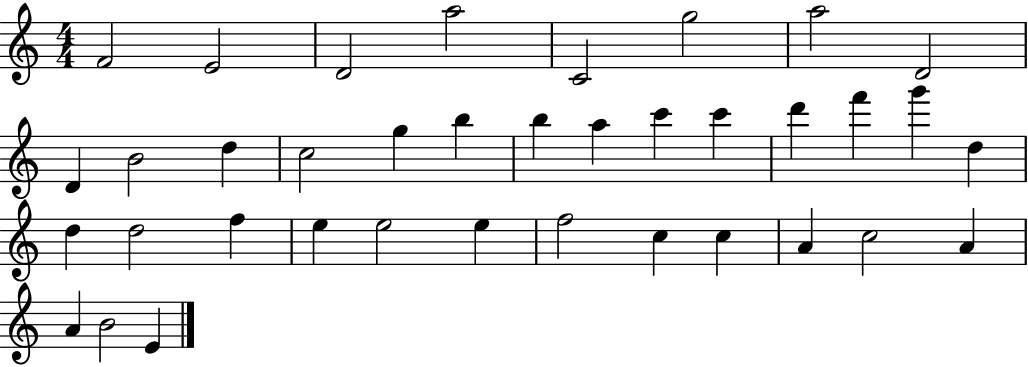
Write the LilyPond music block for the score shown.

{
  \clef treble
  \numericTimeSignature
  \time 4/4
  \key c \major
  f'2 e'2 | d'2 a''2 | c'2 g''2 | a''2 d'2 | \break d'4 b'2 d''4 | c''2 g''4 b''4 | b''4 a''4 c'''4 c'''4 | d'''4 f'''4 g'''4 d''4 | \break d''4 d''2 f''4 | e''4 e''2 e''4 | f''2 c''4 c''4 | a'4 c''2 a'4 | \break a'4 b'2 e'4 | \bar "|."
}